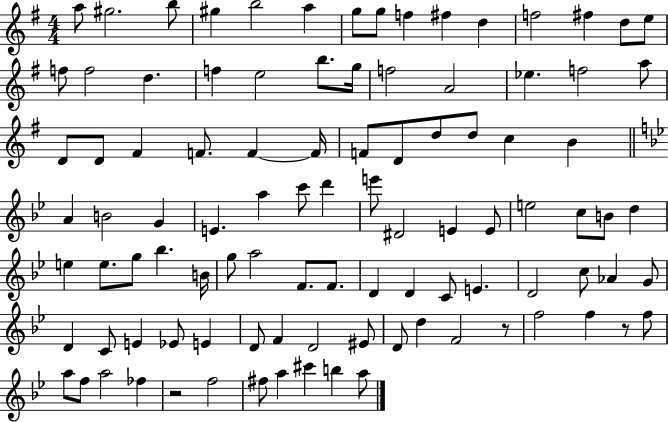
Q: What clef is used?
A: treble